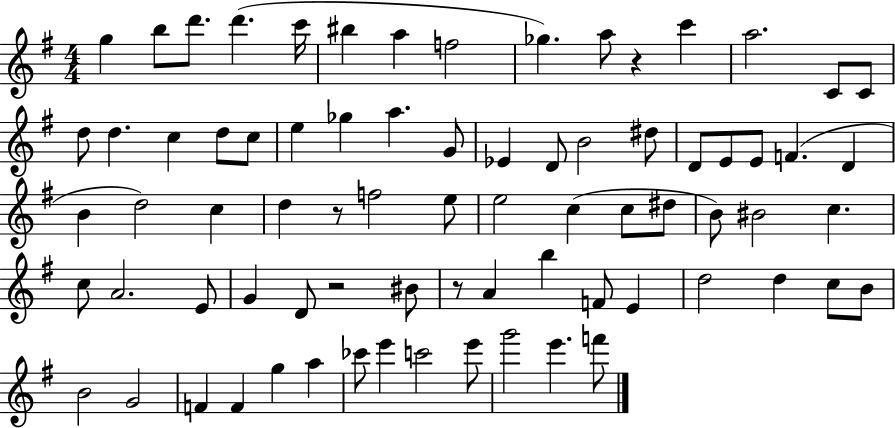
{
  \clef treble
  \numericTimeSignature
  \time 4/4
  \key g \major
  g''4 b''8 d'''8. d'''4.( c'''16 | bis''4 a''4 f''2 | ges''4.) a''8 r4 c'''4 | a''2. c'8 c'8 | \break d''8 d''4. c''4 d''8 c''8 | e''4 ges''4 a''4. g'8 | ees'4 d'8 b'2 dis''8 | d'8 e'8 e'8 f'4.( d'4 | \break b'4 d''2) c''4 | d''4 r8 f''2 e''8 | e''2 c''4( c''8 dis''8 | b'8) bis'2 c''4. | \break c''8 a'2. e'8 | g'4 d'8 r2 bis'8 | r8 a'4 b''4 f'8 e'4 | d''2 d''4 c''8 b'8 | \break b'2 g'2 | f'4 f'4 g''4 a''4 | ces'''8 e'''4 c'''2 e'''8 | g'''2 e'''4. f'''8 | \break \bar "|."
}